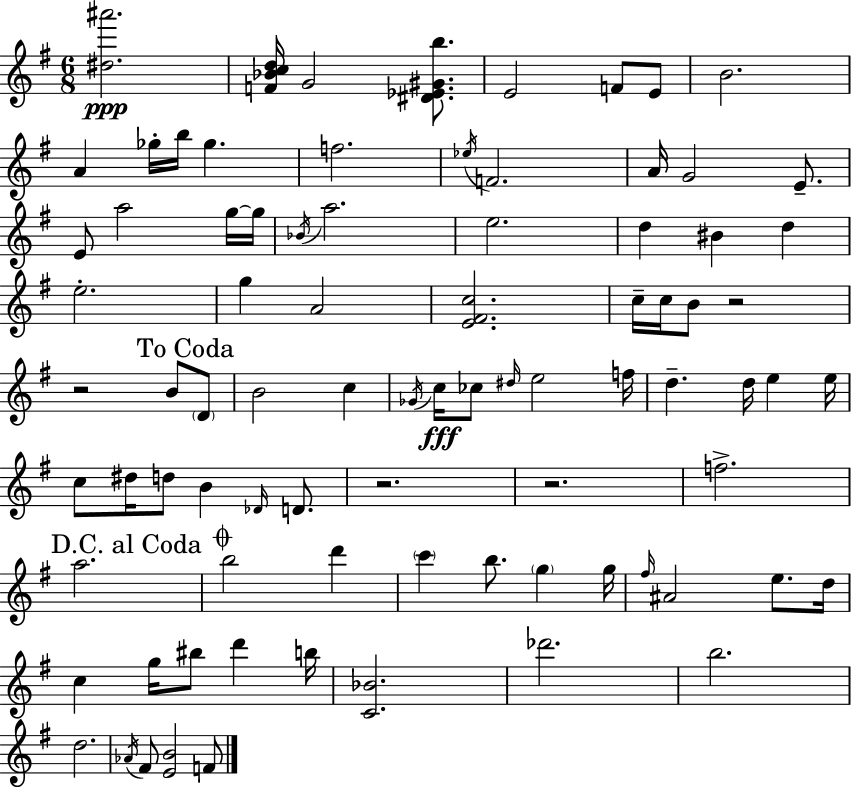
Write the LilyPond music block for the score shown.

{
  \clef treble
  \numericTimeSignature
  \time 6/8
  \key g \major
  <dis'' ais'''>2.\ppp | <f' bes' c'' d''>16 g'2 <dis' ees' gis' b''>8. | e'2 f'8 e'8 | b'2. | \break a'4 ges''16-. b''16 ges''4. | f''2. | \acciaccatura { ees''16 } f'2. | a'16 g'2 e'8.-- | \break e'8 a''2 g''16~ g''16 | \acciaccatura { bes'16 } a''2. | e''2. | d''4 bis'4 d''4 | \break e''2.-. | g''4 a'2 | <e' fis' c''>2. | c''16-- c''16 b'8 r2 | \break r2 b'8 \parenthesize d'8 | \once \override Score.RehearsalMark.break-visibility = #begin-of-line-invisible \once \override Score.RehearsalMark.self-alignment-X = #RIGHT \mark "To Coda" b'2 c''4 | \acciaccatura { ges'16 } c''16\fff ces''8 \grace { dis''16 } e''2 f''16 | d''4.-- d''16 e''4 e''16 | \break c''8 dis''16 d''8 b'4 \grace { des'16 } d'8. | r2. | r2. | f''2.-> | \break a''2. | \once \override Score.RehearsalMark.break-visibility = #begin-of-line-invisible \once \override Score.RehearsalMark.self-alignment-X = #RIGHT \mark "D.C. al Coda" <>^\markup { \musicglyph "scripts.coda" } b''2 d'''4 | \parenthesize c'''4 b''8. \parenthesize g''4 g''16 | \grace { fis''16 } ais'2 e''8. d''16 | \break c''4 g''16 bis''8 d'''4 b''16 | <c' bes'>2. | des'''2. | b''2. | \break d''2. | \acciaccatura { aes'16 } fis'8 <e' b'>2 f'8 | \bar "|."
}